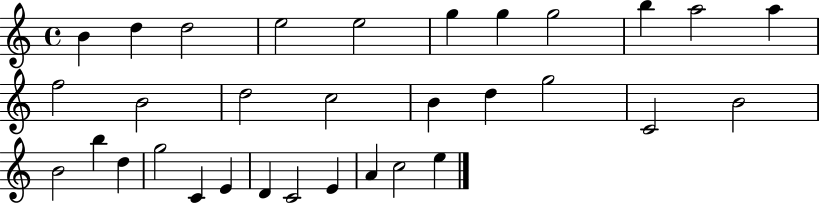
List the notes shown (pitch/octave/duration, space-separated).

B4/q D5/q D5/h E5/h E5/h G5/q G5/q G5/h B5/q A5/h A5/q F5/h B4/h D5/h C5/h B4/q D5/q G5/h C4/h B4/h B4/h B5/q D5/q G5/h C4/q E4/q D4/q C4/h E4/q A4/q C5/h E5/q